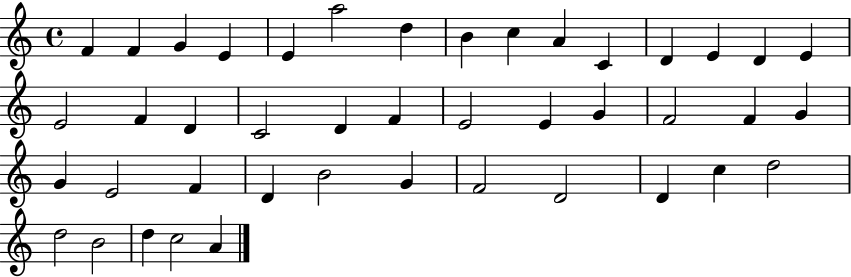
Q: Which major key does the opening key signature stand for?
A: C major